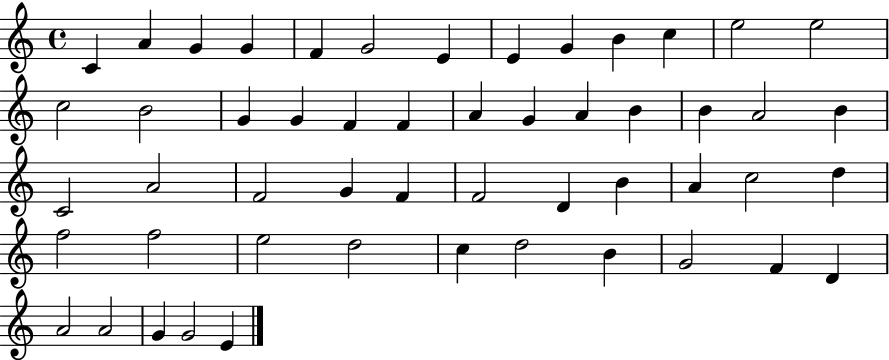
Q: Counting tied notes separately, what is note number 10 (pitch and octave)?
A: B4